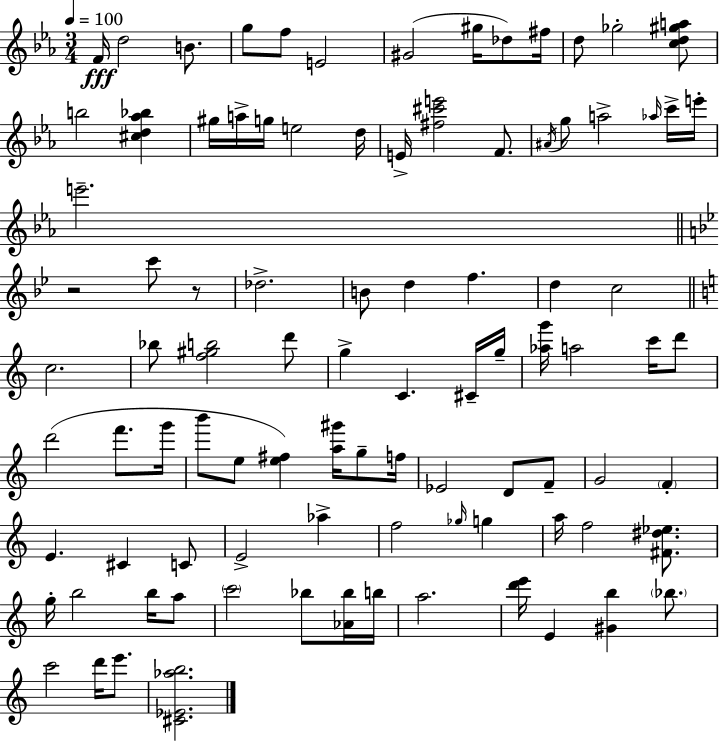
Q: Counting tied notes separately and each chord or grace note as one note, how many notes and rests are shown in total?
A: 93